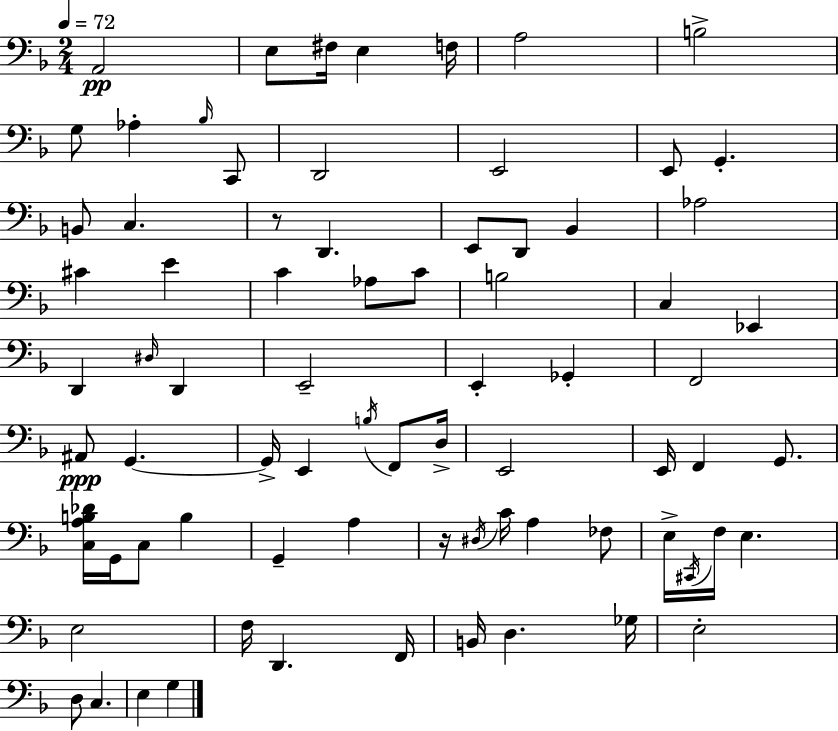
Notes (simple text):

A2/h E3/e F#3/s E3/q F3/s A3/h B3/h G3/e Ab3/q {Bb3/s} C2/e D2/h E2/h E2/e G2/q. B2/e C3/q. R/e D2/q. E2/e D2/e Bb2/q Ab3/h C#4/q E4/q C4/q Ab3/e C4/e B3/h C3/q Eb2/q D2/q {D#3/s} D2/q E2/h E2/q Gb2/q F2/h A#2/e G2/q. G2/s E2/q {B3/s} F2/e D3/s E2/h E2/s F2/q G2/e. [C3,A3,B3,Db4]/s G2/s C3/e B3/q G2/q A3/q R/s {D#3/s} C4/s A3/q Fb3/e E3/s {C#2/s} F3/s E3/q. E3/h F3/s D2/q. F2/s B2/s D3/q. Gb3/s E3/h D3/e C3/q. E3/q G3/q